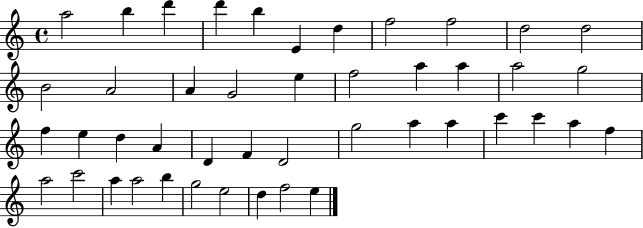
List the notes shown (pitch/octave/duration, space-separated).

A5/h B5/q D6/q D6/q B5/q E4/q D5/q F5/h F5/h D5/h D5/h B4/h A4/h A4/q G4/h E5/q F5/h A5/q A5/q A5/h G5/h F5/q E5/q D5/q A4/q D4/q F4/q D4/h G5/h A5/q A5/q C6/q C6/q A5/q F5/q A5/h C6/h A5/q A5/h B5/q G5/h E5/h D5/q F5/h E5/q